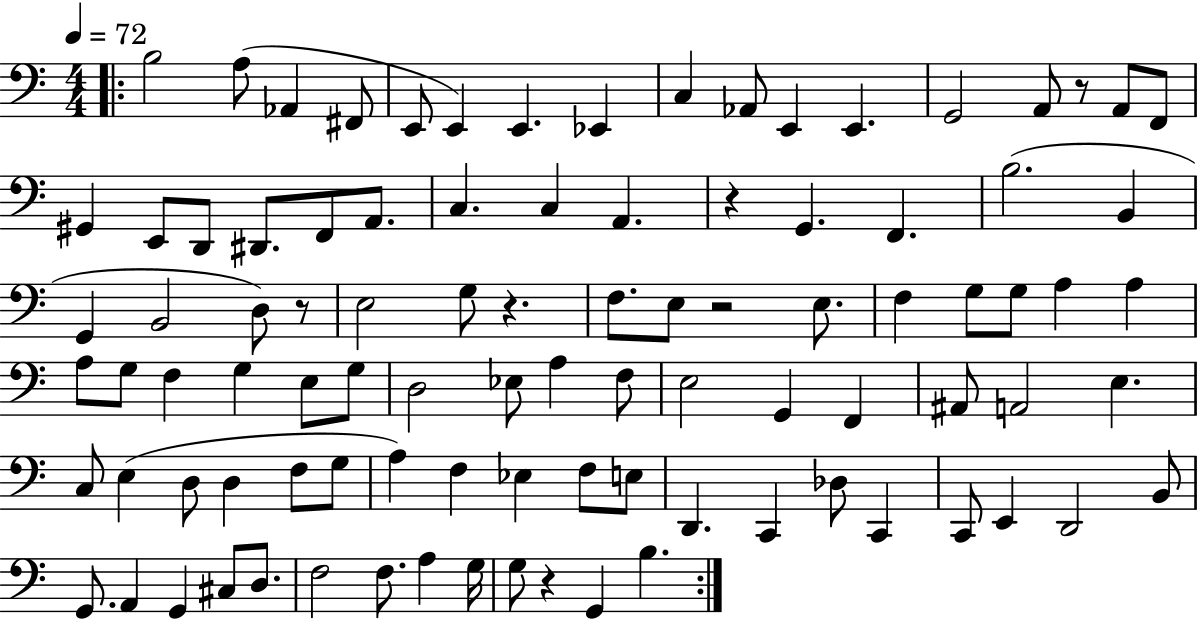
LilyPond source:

{
  \clef bass
  \numericTimeSignature
  \time 4/4
  \key c \major
  \tempo 4 = 72
  \repeat volta 2 { \bar ".|:" b2 a8( aes,4 fis,8 | e,8 e,4) e,4. ees,4 | c4 aes,8 e,4 e,4. | g,2 a,8 r8 a,8 f,8 | \break gis,4 e,8 d,8 dis,8. f,8 a,8. | c4. c4 a,4. | r4 g,4. f,4. | b2.( b,4 | \break g,4 b,2 d8) r8 | e2 g8 r4. | f8. e8 r2 e8. | f4 g8 g8 a4 a4 | \break a8 g8 f4 g4 e8 g8 | d2 ees8 a4 f8 | e2 g,4 f,4 | ais,8 a,2 e4. | \break c8 e4( d8 d4 f8 g8 | a4) f4 ees4 f8 e8 | d,4. c,4 des8 c,4 | c,8 e,4 d,2 b,8 | \break g,8. a,4 g,4 cis8 d8. | f2 f8. a4 g16 | g8 r4 g,4 b4. | }
}